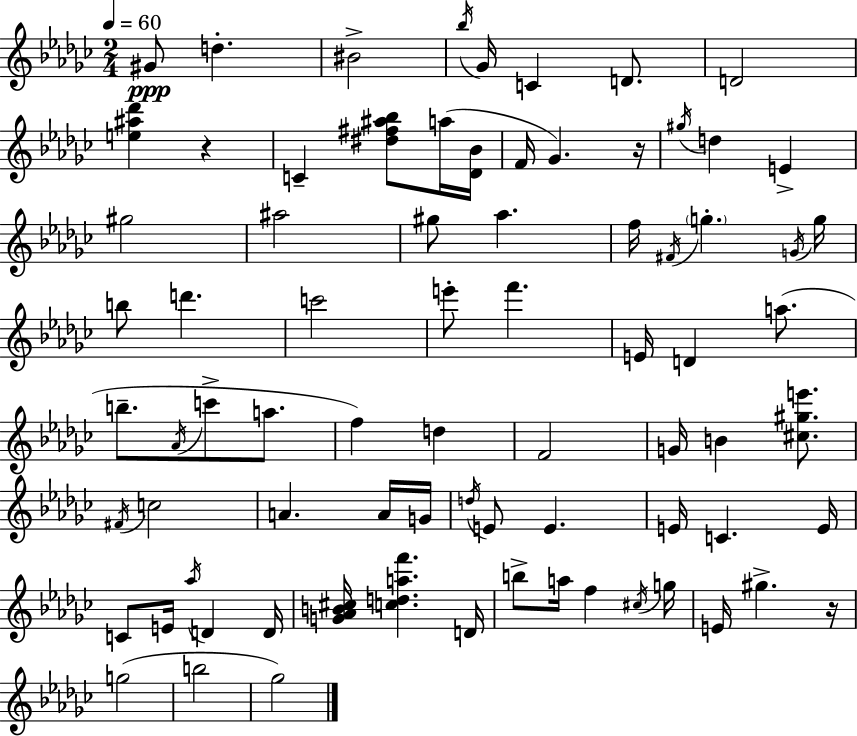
{
  \clef treble
  \numericTimeSignature
  \time 2/4
  \key ees \minor
  \tempo 4 = 60
  gis'8\ppp d''4.-. | bis'2-> | \acciaccatura { bes''16 } ges'16 c'4 d'8. | d'2 | \break <e'' ais'' des'''>4 r4 | c'4-- <dis'' fis'' ais'' bes''>8 a''16( <des' bes'>16 | f'16 ges'4.) r16 | \acciaccatura { gis''16 } d''4 e'4-> | \break gis''2 | ais''2 | gis''8 aes''4. | f''16 \acciaccatura { fis'16 } \parenthesize g''4.-. \acciaccatura { g'16 } g''16 | \break b''8 d'''4. | c'''2 | e'''8-. f'''4. | e'16 d'4 a''8.( | \break b''8.-- \acciaccatura { aes'16 } c'''8-> a''8. | f''4) d''4 | f'2 | g'16 b'4 <cis'' gis'' e'''>8. | \break \acciaccatura { fis'16 } c''2 | a'4. a'16 g'16 | \acciaccatura { d''16 } e'8 e'4. | e'16 c'4. e'16 | \break c'8 e'16 \acciaccatura { aes''16 } d'4 d'16 | <g' aes' b' cis''>16 <c'' d'' a'' f'''>4. d'16 | b''8-> a''16 f''4 \acciaccatura { cis''16 } g''16 | e'16 gis''4.-> r16 | \break g''2( | b''2 | ges''2) | \bar "|."
}